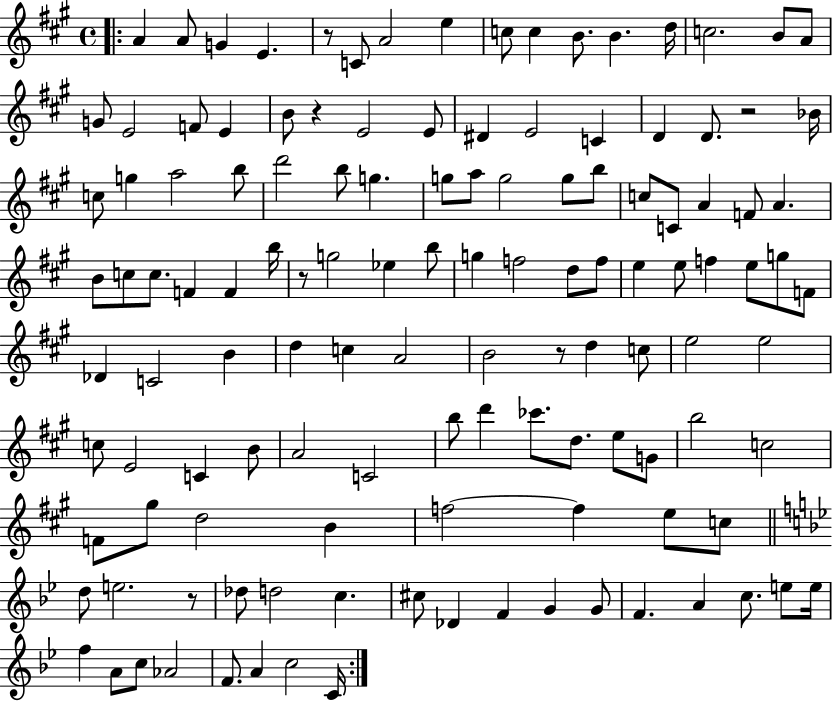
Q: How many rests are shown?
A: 6